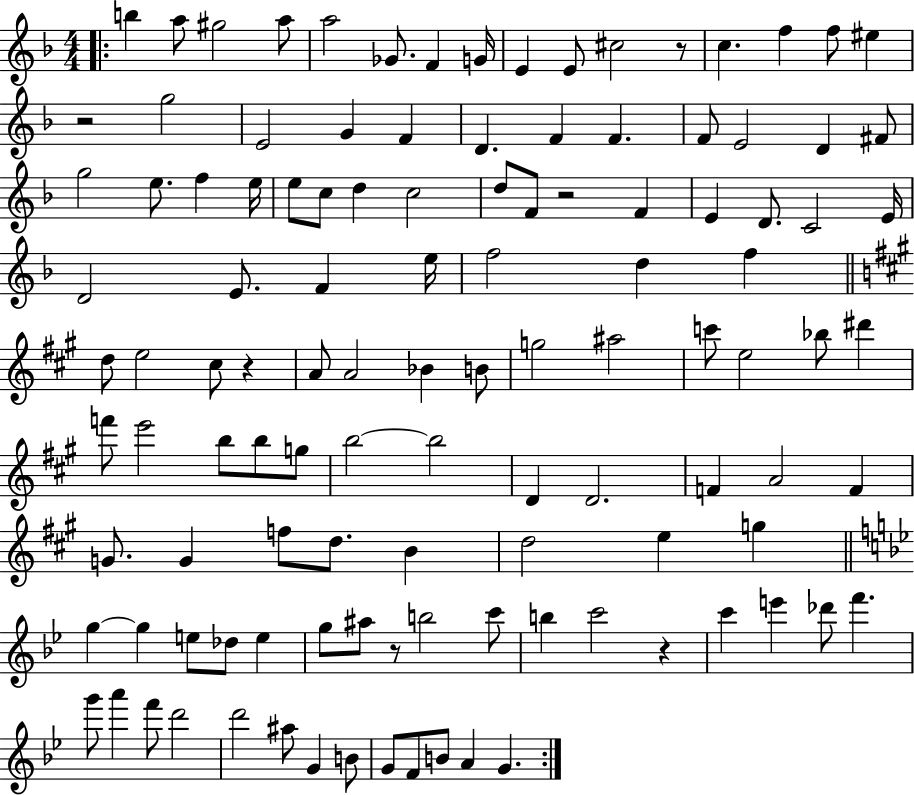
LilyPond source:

{
  \clef treble
  \numericTimeSignature
  \time 4/4
  \key f \major
  \repeat volta 2 { \bar ".|:" b''4 a''8 gis''2 a''8 | a''2 ges'8. f'4 g'16 | e'4 e'8 cis''2 r8 | c''4. f''4 f''8 eis''4 | \break r2 g''2 | e'2 g'4 f'4 | d'4. f'4 f'4. | f'8 e'2 d'4 fis'8 | \break g''2 e''8. f''4 e''16 | e''8 c''8 d''4 c''2 | d''8 f'8 r2 f'4 | e'4 d'8. c'2 e'16 | \break d'2 e'8. f'4 e''16 | f''2 d''4 f''4 | \bar "||" \break \key a \major d''8 e''2 cis''8 r4 | a'8 a'2 bes'4 b'8 | g''2 ais''2 | c'''8 e''2 bes''8 dis'''4 | \break f'''8 e'''2 b''8 b''8 g''8 | b''2~ b''2 | d'4 d'2. | f'4 a'2 f'4 | \break g'8. g'4 f''8 d''8. b'4 | d''2 e''4 g''4 | \bar "||" \break \key bes \major g''4~ g''4 e''8 des''8 e''4 | g''8 ais''8 r8 b''2 c'''8 | b''4 c'''2 r4 | c'''4 e'''4 des'''8 f'''4. | \break g'''8 a'''4 f'''8 d'''2 | d'''2 ais''8 g'4 b'8 | g'8 f'8 b'8 a'4 g'4. | }
}